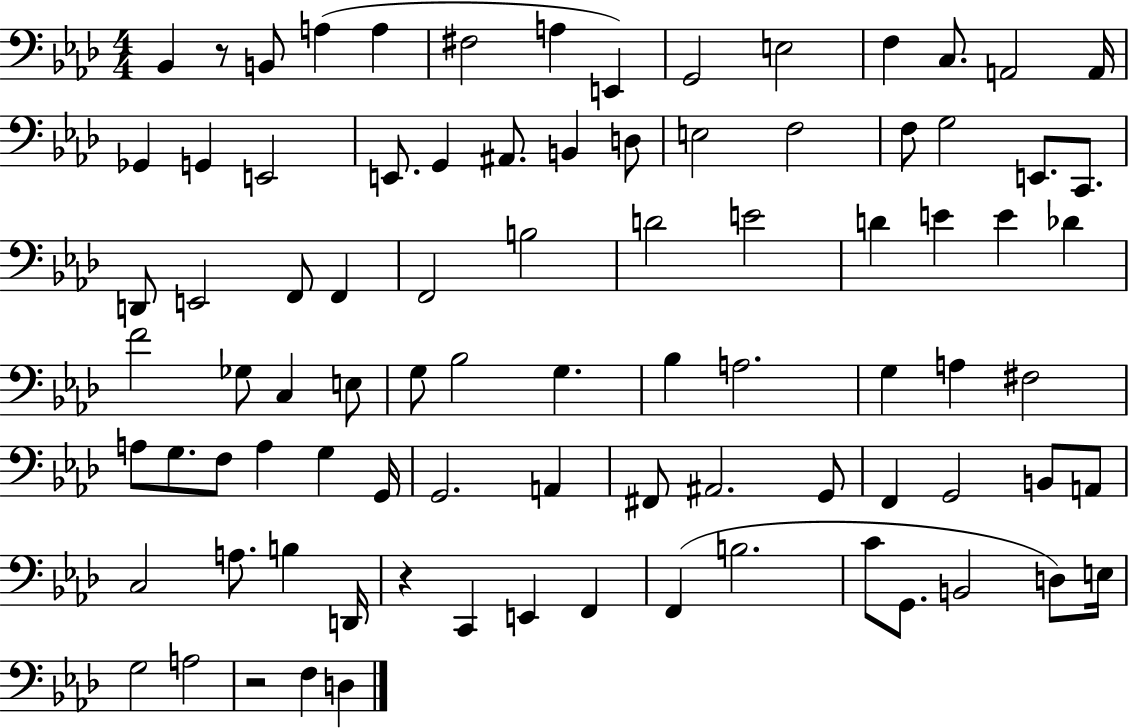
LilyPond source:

{
  \clef bass
  \numericTimeSignature
  \time 4/4
  \key aes \major
  bes,4 r8 b,8 a4( a4 | fis2 a4 e,4) | g,2 e2 | f4 c8. a,2 a,16 | \break ges,4 g,4 e,2 | e,8. g,4 ais,8. b,4 d8 | e2 f2 | f8 g2 e,8. c,8. | \break d,8 e,2 f,8 f,4 | f,2 b2 | d'2 e'2 | d'4 e'4 e'4 des'4 | \break f'2 ges8 c4 e8 | g8 bes2 g4. | bes4 a2. | g4 a4 fis2 | \break a8 g8. f8 a4 g4 g,16 | g,2. a,4 | fis,8 ais,2. g,8 | f,4 g,2 b,8 a,8 | \break c2 a8. b4 d,16 | r4 c,4 e,4 f,4 | f,4( b2. | c'8 g,8. b,2 d8) e16 | \break g2 a2 | r2 f4 d4 | \bar "|."
}